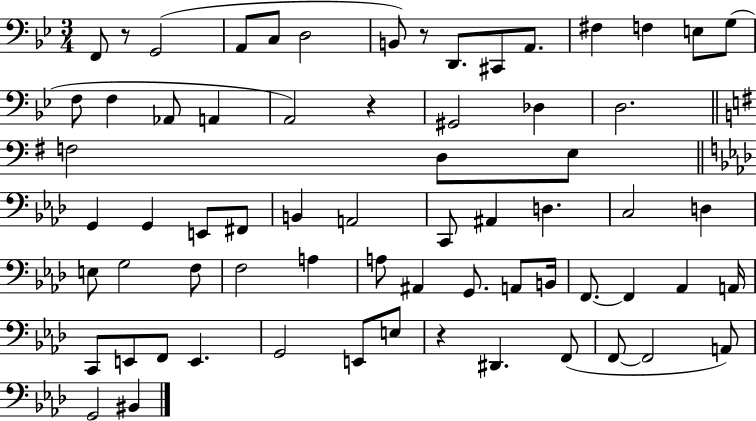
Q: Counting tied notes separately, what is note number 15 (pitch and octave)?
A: F3